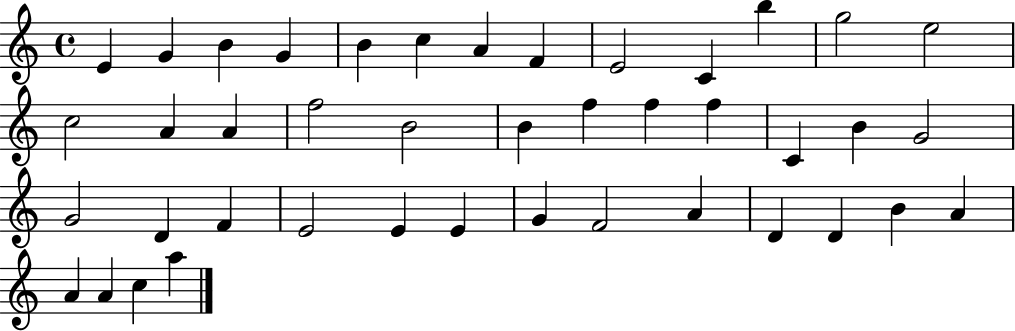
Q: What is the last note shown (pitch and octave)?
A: A5